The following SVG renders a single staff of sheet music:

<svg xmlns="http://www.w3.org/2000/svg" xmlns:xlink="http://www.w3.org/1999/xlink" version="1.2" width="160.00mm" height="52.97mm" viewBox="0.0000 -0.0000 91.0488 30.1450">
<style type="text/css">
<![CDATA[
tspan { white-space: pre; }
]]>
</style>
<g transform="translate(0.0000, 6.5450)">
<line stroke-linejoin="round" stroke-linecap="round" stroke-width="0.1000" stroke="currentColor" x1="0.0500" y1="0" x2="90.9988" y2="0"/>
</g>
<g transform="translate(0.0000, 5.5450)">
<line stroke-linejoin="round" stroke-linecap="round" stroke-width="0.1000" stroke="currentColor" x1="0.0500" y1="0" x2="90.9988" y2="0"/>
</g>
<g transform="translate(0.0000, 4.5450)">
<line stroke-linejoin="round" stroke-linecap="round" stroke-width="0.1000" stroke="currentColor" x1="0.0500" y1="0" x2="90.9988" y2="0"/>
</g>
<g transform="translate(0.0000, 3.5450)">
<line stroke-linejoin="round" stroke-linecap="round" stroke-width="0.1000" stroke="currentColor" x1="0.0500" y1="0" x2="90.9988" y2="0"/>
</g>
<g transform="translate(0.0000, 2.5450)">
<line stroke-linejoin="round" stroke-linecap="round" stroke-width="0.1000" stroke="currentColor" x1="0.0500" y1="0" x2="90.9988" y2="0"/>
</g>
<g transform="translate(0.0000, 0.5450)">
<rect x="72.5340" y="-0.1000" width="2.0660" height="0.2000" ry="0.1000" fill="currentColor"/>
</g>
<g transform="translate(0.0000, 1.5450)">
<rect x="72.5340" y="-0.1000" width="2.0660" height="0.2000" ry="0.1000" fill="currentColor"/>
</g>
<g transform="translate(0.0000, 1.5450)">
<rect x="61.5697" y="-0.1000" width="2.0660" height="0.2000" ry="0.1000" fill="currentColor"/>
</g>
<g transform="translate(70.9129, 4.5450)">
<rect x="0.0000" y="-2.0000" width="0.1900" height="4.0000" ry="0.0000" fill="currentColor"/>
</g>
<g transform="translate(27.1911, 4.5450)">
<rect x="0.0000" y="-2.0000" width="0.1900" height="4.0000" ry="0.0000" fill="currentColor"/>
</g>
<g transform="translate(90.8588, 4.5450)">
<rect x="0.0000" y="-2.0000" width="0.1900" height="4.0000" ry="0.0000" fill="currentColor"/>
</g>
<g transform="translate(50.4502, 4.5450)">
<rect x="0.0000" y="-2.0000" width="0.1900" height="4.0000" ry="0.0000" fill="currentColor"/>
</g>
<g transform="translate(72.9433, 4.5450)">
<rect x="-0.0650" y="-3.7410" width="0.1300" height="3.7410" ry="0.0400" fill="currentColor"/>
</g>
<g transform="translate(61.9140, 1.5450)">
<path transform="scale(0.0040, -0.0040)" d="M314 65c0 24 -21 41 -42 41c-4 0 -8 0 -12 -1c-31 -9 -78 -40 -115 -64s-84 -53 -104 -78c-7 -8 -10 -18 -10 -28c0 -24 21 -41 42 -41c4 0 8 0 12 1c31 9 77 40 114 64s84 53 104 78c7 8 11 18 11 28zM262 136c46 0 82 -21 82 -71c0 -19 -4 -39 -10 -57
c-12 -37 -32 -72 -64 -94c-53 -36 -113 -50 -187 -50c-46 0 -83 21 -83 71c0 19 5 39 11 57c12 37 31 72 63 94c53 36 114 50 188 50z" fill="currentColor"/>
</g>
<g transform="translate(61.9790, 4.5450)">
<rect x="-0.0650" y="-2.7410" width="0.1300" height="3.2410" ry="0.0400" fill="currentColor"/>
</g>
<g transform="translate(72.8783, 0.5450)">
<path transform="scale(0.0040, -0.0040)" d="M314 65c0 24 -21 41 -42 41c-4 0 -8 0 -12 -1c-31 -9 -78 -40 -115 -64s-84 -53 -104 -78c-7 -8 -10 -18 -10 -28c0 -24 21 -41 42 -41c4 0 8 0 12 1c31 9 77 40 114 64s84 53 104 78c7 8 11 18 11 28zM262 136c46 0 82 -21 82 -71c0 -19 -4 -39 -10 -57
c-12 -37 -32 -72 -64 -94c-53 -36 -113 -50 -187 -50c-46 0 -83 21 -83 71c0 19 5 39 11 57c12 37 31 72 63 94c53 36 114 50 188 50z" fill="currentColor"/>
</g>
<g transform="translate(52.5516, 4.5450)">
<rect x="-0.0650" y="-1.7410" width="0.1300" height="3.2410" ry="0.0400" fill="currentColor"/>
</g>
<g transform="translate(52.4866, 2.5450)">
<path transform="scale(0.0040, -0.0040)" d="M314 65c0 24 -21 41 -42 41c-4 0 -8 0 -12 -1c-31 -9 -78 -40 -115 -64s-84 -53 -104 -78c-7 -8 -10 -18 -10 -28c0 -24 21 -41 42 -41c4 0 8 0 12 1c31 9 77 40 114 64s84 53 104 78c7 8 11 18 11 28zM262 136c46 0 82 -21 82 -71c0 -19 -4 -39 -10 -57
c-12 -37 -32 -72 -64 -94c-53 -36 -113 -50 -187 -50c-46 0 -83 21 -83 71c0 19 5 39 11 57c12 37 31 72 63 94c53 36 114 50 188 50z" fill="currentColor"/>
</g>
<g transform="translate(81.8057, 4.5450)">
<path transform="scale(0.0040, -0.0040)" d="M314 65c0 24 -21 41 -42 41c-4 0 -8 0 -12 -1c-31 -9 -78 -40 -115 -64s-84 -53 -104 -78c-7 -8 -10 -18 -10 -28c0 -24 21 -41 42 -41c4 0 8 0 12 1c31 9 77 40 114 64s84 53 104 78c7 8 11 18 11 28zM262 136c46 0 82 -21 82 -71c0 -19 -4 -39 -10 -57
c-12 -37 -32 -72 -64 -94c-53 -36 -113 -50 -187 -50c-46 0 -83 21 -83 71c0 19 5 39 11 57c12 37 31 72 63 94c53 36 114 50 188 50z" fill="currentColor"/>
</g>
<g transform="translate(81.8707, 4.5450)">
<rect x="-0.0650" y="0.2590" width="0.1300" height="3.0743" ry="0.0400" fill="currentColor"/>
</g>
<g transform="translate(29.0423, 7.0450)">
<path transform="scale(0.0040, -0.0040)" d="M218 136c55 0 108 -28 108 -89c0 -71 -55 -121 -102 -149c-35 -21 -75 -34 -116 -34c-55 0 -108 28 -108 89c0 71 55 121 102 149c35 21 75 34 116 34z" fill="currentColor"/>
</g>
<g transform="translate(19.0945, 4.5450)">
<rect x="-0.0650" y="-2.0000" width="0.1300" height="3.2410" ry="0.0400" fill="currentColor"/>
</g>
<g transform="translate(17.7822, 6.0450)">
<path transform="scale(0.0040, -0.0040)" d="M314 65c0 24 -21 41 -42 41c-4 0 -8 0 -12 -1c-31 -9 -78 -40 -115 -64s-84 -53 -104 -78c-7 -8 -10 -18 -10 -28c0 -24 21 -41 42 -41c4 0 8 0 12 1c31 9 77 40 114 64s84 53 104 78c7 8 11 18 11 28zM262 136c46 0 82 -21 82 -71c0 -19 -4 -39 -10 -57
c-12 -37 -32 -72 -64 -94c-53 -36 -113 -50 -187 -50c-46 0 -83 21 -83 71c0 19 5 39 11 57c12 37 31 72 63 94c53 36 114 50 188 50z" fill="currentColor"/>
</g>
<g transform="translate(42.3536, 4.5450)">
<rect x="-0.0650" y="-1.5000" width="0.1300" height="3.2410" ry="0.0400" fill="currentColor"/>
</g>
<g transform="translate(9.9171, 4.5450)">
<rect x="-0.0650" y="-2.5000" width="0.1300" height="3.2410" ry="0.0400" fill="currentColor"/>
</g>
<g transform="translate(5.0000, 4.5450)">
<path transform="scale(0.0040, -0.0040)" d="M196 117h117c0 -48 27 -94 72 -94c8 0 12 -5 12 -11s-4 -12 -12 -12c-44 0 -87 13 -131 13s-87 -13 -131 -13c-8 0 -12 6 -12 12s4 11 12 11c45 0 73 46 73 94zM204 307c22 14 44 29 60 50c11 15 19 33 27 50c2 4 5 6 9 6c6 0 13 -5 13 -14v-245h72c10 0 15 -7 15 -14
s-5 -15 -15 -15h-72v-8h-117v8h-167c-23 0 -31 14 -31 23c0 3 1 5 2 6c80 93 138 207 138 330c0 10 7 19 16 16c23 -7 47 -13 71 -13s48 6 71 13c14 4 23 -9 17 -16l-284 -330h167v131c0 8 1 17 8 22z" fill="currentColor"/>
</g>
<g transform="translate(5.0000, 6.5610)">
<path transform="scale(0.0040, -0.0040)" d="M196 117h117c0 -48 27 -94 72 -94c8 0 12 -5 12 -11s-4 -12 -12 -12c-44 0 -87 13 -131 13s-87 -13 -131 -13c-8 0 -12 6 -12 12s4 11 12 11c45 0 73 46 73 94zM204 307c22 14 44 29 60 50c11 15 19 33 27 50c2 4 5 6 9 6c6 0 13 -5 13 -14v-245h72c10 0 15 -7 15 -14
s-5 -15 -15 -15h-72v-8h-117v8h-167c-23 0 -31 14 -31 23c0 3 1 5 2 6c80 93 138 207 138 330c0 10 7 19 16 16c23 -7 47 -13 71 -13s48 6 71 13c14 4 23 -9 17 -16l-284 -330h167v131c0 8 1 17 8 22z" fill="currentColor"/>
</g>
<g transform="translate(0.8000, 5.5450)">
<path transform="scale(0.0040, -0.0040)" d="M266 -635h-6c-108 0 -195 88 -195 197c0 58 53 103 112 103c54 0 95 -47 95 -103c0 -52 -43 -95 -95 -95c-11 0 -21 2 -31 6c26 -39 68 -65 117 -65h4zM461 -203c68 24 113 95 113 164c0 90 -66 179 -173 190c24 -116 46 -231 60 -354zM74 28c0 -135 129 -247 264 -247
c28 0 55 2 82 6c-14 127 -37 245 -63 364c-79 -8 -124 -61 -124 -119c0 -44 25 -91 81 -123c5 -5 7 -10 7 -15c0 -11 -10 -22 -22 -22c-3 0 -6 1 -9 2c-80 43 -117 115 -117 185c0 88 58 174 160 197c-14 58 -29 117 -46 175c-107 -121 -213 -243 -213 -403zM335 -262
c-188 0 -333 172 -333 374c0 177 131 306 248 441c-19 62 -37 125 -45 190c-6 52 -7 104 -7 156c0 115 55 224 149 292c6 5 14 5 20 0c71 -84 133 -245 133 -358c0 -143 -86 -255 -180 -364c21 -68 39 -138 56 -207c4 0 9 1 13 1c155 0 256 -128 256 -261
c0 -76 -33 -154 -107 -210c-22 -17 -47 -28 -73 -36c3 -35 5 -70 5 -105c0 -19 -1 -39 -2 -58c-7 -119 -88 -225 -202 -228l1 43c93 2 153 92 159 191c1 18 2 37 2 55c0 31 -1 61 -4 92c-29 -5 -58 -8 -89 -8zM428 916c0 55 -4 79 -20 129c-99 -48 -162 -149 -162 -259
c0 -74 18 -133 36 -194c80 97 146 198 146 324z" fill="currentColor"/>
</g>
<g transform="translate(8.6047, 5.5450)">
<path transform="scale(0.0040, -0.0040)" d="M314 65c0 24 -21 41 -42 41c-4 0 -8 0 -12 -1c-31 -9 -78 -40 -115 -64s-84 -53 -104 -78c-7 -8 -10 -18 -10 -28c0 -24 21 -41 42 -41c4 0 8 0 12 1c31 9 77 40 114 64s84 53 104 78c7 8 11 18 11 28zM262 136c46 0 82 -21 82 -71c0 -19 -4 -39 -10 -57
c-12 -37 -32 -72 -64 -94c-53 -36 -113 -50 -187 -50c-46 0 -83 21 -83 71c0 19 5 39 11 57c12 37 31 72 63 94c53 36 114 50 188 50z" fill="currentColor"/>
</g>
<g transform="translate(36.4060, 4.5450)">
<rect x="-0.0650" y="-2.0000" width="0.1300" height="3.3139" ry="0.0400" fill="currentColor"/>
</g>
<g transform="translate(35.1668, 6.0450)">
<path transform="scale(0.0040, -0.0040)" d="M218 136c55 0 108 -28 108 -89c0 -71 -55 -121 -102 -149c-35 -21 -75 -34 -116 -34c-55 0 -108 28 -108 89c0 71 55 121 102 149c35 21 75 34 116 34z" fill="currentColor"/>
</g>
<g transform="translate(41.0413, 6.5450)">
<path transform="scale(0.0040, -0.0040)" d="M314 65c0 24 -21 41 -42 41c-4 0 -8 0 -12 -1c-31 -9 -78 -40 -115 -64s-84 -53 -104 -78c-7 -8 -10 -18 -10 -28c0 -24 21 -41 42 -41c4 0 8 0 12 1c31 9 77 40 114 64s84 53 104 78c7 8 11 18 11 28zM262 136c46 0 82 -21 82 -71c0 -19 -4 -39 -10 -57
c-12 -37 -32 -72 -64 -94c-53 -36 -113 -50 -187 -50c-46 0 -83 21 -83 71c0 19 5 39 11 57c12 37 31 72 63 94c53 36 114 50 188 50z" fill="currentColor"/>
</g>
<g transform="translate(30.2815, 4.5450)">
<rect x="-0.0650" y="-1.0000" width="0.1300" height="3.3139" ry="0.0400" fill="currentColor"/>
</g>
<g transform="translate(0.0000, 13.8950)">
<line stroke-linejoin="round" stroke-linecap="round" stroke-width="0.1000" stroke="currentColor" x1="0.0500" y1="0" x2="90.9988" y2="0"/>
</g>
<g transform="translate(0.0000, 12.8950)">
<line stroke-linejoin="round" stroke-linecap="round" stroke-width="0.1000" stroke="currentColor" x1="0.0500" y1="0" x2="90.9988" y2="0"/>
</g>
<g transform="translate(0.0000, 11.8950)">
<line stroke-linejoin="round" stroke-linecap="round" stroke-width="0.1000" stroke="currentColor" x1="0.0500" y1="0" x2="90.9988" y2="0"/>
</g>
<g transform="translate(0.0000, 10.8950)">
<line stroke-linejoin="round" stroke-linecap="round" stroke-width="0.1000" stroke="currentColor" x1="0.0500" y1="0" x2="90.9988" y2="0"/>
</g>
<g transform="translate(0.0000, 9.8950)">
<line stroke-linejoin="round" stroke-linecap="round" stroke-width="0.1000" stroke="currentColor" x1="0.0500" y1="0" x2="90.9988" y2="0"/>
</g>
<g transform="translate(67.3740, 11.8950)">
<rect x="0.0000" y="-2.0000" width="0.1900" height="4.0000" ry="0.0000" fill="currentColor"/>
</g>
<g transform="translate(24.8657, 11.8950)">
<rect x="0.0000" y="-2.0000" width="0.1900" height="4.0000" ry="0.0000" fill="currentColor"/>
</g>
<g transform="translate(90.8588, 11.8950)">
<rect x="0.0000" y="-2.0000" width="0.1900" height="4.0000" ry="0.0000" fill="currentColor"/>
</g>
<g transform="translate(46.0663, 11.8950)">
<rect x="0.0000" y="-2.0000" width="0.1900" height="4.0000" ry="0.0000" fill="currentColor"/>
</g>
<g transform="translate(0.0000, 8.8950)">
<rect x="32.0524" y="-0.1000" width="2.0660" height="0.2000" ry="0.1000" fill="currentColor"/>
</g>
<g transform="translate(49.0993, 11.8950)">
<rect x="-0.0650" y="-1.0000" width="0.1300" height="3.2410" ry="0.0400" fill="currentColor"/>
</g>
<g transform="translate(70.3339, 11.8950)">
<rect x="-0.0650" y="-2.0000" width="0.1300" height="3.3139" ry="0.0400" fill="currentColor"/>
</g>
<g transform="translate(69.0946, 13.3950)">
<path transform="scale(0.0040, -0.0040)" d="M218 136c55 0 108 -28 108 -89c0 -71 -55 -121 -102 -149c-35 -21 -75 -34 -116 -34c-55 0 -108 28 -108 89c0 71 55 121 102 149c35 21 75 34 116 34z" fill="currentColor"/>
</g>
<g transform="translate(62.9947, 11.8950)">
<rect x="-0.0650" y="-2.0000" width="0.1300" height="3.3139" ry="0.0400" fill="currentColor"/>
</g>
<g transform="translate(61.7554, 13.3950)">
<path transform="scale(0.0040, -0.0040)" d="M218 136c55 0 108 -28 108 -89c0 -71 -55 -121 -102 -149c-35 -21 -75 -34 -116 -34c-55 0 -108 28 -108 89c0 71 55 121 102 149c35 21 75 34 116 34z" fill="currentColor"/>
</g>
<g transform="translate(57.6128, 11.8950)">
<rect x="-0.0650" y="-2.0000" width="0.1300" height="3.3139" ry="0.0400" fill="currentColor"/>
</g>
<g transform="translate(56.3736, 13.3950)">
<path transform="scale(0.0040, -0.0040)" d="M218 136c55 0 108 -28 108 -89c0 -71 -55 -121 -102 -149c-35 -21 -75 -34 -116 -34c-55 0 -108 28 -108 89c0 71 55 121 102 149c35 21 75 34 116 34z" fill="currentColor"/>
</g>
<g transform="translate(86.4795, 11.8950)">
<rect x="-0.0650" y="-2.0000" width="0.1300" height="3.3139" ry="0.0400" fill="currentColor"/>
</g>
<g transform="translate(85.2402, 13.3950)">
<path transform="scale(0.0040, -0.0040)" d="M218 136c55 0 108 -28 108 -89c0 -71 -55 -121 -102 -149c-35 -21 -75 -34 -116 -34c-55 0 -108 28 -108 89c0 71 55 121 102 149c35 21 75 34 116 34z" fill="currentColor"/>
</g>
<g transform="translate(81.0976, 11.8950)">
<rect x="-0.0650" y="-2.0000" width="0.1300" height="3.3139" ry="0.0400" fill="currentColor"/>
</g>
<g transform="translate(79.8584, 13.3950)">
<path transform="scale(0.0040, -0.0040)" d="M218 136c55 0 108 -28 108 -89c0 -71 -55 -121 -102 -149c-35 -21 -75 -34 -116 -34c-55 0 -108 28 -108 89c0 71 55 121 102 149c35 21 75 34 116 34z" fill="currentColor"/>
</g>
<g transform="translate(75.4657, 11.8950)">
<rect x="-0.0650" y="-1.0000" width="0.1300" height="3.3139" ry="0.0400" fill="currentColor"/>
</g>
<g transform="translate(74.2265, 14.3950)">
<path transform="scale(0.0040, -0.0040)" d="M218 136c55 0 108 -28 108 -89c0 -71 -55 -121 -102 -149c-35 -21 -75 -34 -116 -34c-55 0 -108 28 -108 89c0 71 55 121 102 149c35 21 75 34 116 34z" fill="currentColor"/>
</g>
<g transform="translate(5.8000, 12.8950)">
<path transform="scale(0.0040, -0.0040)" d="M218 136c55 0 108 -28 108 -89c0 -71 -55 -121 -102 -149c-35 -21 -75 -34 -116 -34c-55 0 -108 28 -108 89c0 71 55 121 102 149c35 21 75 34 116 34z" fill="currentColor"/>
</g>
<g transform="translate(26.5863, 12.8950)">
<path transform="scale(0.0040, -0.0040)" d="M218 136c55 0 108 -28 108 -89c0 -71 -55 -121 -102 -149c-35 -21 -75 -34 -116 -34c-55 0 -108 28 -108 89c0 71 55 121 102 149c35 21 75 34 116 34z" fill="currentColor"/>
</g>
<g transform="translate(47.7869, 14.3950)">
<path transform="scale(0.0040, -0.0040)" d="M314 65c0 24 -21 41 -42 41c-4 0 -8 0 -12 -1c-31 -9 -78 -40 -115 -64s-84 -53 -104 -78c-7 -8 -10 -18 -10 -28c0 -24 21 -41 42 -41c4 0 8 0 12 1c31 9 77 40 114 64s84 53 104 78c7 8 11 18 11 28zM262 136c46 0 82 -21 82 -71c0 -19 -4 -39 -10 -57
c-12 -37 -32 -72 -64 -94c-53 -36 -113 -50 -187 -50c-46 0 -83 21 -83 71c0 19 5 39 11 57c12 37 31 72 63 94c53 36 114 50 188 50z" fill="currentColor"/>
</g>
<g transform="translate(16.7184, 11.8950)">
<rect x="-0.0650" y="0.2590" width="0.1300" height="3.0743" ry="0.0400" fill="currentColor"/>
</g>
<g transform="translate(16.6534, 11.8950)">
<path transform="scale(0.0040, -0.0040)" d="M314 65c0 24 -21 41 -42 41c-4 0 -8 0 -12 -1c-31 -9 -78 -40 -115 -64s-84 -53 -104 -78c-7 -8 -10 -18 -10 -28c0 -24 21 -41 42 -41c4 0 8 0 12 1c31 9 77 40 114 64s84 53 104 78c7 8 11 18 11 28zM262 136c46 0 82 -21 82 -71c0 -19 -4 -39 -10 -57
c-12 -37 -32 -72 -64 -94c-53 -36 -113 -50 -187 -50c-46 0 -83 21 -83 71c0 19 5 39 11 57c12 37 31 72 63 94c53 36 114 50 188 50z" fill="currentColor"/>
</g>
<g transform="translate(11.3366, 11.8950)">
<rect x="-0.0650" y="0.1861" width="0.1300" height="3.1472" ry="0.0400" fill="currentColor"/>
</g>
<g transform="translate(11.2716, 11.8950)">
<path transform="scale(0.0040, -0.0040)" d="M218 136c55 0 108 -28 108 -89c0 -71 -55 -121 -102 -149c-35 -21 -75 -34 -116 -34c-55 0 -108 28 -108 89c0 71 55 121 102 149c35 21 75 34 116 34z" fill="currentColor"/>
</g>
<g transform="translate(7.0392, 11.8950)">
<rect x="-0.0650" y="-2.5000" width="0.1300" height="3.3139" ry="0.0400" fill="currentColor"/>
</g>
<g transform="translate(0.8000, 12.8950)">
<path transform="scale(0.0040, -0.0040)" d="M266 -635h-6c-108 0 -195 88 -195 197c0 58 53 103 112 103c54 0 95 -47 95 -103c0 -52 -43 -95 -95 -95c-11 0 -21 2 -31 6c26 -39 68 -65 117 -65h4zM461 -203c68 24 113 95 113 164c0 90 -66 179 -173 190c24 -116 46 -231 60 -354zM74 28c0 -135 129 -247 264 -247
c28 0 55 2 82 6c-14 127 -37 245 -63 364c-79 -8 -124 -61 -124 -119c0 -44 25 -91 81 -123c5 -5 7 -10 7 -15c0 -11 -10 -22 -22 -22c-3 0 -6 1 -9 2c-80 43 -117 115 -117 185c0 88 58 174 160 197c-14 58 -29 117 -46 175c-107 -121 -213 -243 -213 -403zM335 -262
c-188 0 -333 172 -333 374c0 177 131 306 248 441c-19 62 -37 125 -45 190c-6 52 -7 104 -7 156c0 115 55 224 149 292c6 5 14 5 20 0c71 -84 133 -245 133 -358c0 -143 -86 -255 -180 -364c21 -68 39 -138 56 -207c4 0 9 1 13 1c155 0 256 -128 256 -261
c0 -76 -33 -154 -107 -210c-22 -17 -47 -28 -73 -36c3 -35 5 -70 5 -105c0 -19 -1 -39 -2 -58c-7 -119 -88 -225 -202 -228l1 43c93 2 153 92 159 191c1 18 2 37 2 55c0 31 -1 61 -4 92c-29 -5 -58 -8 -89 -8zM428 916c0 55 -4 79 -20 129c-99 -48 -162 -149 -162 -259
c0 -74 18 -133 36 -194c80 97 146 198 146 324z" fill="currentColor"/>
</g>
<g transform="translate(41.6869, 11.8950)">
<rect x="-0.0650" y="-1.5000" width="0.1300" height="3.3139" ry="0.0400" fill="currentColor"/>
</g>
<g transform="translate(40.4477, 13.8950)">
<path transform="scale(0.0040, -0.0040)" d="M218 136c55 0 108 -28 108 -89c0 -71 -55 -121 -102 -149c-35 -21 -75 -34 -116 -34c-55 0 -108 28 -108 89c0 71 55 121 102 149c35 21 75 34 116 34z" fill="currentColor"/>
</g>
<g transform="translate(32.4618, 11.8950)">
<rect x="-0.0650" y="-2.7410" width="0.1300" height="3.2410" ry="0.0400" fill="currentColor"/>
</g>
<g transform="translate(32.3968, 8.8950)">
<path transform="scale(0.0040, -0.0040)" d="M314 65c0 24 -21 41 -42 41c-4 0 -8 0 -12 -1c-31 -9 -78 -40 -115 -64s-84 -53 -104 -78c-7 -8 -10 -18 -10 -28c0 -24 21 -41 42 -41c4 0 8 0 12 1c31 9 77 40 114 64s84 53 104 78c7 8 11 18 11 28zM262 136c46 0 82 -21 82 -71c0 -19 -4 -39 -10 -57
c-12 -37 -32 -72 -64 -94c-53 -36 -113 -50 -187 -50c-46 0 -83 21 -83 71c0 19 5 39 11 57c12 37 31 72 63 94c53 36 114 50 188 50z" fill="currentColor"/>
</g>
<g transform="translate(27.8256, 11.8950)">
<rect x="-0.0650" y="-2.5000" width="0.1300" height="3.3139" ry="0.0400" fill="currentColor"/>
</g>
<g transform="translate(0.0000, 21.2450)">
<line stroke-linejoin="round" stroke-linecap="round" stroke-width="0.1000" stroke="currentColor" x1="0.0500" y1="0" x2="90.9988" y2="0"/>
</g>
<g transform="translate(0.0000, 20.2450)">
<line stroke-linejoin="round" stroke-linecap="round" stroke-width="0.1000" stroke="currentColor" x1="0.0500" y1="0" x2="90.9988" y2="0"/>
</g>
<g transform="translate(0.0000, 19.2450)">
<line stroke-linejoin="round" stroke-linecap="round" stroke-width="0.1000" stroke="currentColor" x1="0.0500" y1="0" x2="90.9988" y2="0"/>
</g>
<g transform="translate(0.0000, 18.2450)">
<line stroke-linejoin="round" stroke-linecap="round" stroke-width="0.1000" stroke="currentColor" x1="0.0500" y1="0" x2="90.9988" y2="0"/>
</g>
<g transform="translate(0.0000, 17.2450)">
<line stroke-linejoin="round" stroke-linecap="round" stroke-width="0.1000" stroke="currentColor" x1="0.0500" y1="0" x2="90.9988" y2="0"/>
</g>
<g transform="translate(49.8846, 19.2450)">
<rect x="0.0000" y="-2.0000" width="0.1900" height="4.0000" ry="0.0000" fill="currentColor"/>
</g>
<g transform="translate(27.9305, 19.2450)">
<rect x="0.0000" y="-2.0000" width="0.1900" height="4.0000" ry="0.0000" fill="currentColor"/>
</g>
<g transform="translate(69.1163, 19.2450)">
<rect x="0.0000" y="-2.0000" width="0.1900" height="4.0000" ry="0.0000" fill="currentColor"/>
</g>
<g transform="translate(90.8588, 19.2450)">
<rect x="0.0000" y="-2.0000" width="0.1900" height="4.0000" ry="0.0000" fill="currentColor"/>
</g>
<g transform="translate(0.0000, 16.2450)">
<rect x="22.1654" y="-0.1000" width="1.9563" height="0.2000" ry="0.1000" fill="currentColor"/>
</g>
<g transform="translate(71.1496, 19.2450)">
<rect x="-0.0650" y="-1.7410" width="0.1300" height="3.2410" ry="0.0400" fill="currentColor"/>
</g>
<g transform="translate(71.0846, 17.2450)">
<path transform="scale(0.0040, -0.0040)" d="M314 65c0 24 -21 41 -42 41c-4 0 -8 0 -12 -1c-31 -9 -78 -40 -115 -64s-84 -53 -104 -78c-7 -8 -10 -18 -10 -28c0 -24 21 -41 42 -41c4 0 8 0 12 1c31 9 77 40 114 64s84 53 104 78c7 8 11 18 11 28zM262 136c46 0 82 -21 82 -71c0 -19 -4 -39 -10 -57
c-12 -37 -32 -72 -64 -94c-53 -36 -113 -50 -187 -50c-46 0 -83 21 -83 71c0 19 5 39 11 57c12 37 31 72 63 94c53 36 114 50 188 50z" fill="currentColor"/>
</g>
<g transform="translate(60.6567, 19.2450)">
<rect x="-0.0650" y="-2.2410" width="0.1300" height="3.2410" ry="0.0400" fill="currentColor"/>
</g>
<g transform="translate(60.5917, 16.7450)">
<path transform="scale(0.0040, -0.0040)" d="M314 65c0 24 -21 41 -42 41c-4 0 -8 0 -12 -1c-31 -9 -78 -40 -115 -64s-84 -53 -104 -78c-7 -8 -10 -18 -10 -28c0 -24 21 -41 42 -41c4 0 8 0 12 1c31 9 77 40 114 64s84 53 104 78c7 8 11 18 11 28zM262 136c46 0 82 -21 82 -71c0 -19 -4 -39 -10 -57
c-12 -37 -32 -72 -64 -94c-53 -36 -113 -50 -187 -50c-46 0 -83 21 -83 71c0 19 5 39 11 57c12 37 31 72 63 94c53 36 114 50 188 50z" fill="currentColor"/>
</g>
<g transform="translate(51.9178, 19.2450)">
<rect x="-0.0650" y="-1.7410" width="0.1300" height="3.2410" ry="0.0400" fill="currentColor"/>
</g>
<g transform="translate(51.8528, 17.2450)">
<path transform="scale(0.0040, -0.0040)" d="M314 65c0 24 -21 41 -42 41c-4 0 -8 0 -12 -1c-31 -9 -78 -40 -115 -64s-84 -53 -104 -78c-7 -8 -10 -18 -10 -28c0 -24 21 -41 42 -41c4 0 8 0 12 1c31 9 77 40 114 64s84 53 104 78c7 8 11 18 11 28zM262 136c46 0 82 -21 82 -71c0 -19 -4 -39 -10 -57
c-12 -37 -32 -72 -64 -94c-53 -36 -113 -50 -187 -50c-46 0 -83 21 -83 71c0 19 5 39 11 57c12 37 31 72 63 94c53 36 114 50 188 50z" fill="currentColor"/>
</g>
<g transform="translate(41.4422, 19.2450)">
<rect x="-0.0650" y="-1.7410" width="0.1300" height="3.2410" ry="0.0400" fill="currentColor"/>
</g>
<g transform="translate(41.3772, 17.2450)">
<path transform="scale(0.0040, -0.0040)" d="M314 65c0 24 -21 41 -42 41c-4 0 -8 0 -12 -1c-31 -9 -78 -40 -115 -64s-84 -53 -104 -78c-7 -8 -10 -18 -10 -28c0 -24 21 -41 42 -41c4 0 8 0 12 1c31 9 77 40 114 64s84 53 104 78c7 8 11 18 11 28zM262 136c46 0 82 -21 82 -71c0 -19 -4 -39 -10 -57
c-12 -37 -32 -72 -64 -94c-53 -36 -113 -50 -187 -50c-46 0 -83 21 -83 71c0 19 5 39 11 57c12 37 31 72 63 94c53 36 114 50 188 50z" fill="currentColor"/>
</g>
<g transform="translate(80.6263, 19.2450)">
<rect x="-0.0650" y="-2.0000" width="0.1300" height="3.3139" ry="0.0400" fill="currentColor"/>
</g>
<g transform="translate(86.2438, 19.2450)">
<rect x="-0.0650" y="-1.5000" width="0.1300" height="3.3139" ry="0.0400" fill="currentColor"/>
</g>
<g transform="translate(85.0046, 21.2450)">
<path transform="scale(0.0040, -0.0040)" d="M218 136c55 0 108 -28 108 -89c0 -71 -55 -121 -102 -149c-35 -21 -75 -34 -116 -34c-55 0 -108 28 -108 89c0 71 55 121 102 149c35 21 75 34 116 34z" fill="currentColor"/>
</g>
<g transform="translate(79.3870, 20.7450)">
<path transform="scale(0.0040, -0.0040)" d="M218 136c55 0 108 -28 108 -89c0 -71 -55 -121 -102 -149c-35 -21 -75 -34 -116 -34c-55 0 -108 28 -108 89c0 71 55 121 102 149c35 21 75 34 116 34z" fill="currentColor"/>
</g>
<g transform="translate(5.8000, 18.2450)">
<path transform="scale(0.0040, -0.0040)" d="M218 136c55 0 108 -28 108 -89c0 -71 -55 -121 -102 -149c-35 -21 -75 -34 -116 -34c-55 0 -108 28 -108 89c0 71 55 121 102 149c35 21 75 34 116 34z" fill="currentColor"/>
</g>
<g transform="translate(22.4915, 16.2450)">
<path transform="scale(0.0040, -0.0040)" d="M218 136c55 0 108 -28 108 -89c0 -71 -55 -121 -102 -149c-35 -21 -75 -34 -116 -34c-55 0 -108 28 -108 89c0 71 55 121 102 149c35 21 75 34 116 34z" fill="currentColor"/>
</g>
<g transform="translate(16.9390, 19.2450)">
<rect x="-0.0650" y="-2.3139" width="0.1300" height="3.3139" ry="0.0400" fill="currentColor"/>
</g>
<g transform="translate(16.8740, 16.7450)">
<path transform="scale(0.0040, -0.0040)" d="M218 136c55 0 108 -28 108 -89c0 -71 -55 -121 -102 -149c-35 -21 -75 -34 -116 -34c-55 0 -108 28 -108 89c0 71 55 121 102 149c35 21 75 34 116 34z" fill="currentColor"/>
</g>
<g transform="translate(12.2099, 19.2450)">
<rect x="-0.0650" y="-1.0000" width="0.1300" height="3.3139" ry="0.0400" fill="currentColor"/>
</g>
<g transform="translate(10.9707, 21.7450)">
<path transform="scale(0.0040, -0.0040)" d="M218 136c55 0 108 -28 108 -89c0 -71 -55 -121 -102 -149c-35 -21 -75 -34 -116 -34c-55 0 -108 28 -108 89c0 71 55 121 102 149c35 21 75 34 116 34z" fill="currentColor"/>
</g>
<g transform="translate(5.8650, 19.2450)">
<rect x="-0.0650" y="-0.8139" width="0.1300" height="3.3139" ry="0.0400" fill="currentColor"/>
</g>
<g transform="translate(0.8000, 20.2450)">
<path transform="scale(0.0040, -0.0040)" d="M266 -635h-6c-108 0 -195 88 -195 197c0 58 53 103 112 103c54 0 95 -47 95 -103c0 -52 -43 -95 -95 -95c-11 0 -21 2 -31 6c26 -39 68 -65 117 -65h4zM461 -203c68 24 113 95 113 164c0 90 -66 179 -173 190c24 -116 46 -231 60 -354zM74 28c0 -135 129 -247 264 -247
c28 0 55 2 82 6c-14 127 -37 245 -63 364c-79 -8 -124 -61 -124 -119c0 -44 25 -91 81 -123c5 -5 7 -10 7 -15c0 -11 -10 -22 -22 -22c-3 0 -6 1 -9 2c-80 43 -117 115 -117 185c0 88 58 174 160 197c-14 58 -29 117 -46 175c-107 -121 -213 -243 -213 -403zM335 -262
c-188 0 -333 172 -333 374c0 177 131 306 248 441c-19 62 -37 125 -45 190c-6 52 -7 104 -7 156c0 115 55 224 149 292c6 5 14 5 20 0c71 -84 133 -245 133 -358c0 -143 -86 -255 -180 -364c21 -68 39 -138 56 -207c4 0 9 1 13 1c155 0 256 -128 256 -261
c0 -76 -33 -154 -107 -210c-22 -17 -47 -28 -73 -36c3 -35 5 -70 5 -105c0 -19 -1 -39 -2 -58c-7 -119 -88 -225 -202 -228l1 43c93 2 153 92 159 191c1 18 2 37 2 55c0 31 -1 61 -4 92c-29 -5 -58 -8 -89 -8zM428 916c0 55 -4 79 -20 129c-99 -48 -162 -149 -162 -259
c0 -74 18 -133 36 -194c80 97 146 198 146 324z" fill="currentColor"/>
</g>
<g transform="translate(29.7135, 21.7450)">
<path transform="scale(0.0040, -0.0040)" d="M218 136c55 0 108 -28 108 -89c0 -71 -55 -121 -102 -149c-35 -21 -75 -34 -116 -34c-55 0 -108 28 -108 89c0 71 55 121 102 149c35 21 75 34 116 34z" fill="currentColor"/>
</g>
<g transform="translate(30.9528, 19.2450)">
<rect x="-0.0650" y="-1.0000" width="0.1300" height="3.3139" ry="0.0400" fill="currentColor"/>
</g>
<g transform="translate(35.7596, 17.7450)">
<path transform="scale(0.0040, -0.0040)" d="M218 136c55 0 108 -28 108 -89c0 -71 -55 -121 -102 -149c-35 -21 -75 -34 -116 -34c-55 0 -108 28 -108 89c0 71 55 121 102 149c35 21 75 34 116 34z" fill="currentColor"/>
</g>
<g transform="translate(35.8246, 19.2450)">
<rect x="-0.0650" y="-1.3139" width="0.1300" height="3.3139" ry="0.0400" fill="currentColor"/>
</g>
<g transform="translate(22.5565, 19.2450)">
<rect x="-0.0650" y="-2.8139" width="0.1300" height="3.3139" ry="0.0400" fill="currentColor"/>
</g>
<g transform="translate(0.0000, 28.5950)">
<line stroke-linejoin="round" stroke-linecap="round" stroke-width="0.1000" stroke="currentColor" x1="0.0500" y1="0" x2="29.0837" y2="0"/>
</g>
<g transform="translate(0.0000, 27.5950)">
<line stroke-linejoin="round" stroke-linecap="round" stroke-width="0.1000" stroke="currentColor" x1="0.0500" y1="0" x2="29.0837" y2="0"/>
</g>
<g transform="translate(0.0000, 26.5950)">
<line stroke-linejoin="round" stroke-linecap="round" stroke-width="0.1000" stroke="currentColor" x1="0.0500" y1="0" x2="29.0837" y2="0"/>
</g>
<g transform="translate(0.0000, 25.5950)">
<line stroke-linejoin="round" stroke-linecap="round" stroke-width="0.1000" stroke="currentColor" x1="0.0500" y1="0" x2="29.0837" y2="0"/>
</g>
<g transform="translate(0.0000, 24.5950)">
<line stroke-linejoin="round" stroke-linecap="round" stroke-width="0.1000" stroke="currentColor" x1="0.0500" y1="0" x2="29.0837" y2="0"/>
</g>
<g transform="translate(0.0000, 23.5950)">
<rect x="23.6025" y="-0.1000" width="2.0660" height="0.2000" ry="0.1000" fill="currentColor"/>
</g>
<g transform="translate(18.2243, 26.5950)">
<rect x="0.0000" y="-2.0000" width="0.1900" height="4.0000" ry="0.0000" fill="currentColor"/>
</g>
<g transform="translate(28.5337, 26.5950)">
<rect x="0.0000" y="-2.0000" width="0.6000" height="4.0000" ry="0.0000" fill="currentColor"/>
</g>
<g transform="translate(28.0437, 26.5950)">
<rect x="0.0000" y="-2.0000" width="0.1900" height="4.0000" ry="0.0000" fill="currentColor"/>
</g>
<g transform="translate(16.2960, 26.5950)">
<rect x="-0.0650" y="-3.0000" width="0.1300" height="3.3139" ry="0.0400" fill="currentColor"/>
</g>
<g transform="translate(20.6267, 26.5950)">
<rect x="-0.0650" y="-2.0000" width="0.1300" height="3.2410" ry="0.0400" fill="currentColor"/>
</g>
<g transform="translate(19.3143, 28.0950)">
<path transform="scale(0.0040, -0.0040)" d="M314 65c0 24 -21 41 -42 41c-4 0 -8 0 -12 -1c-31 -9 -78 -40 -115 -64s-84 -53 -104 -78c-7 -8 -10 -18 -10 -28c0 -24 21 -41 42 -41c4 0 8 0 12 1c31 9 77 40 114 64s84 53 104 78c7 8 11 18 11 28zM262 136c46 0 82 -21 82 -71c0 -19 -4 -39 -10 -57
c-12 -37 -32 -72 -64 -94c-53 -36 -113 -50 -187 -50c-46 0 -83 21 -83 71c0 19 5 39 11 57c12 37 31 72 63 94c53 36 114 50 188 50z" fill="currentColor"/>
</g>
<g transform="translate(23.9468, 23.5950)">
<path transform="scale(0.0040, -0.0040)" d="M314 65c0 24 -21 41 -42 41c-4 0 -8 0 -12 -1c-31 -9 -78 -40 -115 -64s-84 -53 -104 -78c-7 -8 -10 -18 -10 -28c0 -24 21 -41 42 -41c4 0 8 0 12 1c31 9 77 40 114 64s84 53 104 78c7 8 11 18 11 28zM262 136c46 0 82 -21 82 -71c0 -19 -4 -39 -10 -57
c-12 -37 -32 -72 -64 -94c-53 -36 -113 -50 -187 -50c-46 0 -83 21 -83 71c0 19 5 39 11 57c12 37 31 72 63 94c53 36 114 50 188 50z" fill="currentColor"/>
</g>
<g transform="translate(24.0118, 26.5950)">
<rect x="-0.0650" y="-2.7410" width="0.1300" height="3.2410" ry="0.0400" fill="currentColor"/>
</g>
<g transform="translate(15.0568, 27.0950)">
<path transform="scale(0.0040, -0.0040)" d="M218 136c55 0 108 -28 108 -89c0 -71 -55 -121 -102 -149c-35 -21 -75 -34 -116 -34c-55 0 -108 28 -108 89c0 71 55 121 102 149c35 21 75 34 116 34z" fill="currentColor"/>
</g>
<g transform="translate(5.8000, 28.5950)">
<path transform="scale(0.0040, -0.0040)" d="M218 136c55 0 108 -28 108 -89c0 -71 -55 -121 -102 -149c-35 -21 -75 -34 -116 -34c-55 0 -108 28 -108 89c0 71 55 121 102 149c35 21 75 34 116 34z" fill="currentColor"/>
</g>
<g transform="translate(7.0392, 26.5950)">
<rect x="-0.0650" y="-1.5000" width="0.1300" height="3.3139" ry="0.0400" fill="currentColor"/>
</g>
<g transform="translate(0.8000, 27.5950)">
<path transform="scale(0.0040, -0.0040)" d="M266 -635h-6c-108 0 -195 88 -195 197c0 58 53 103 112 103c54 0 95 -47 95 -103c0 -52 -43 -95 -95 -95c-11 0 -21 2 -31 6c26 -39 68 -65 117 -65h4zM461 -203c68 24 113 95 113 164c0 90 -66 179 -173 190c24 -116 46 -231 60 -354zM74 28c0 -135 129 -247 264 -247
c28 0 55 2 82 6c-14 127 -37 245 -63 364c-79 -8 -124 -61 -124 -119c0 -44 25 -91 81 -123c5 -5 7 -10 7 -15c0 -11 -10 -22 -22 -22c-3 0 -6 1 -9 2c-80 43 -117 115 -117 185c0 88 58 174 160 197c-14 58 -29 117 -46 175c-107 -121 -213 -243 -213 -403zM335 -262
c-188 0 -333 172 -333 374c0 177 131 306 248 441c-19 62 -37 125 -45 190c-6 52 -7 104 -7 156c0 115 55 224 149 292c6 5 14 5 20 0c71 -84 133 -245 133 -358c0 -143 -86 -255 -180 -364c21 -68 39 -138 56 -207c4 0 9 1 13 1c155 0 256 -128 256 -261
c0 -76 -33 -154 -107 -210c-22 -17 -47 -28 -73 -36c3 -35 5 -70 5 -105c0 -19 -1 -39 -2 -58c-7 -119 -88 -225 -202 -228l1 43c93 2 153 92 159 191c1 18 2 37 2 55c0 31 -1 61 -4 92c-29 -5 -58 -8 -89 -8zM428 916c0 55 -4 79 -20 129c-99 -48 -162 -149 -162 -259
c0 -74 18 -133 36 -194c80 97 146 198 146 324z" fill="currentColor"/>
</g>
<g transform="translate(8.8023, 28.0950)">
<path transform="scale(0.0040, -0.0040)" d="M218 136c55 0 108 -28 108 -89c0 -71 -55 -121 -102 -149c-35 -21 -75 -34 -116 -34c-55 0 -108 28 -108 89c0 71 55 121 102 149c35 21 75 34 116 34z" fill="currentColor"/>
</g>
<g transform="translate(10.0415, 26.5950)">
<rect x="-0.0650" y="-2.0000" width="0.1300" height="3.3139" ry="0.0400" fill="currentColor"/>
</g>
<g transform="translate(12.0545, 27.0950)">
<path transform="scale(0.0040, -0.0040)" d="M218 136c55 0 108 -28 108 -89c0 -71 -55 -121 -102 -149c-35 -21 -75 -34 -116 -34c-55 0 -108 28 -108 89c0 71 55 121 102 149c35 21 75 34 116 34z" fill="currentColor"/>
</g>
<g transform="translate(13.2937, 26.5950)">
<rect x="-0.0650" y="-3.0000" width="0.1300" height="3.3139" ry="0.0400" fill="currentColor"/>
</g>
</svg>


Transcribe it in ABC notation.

X:1
T:
M:4/4
L:1/8
K:C
G4 F4 | D2 F2 E4 | f4 a4 | c'4 B4 |
G2 B2 B4 | G2 a4 E2 | D4 F2 F2 | F2 D2 F2 F2 |
d2 D2 g2 a2 | D2 e2 f4 | f4 g4 | f4 F2 E2 |
E2 F2 A2 A2 | F4 a4 |]